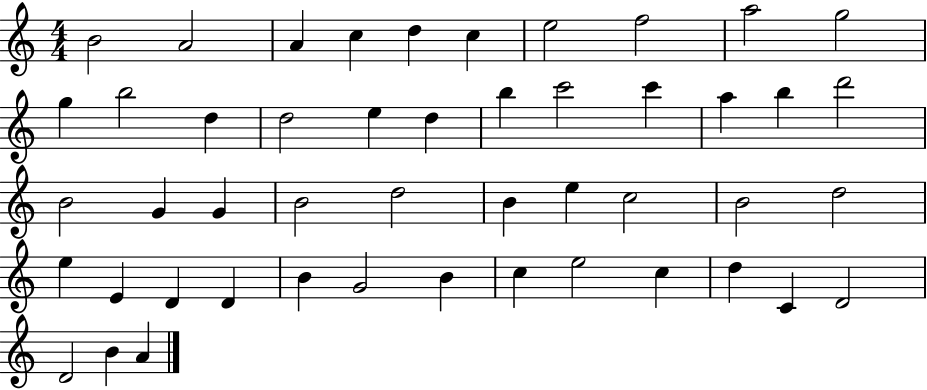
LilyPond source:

{
  \clef treble
  \numericTimeSignature
  \time 4/4
  \key c \major
  b'2 a'2 | a'4 c''4 d''4 c''4 | e''2 f''2 | a''2 g''2 | \break g''4 b''2 d''4 | d''2 e''4 d''4 | b''4 c'''2 c'''4 | a''4 b''4 d'''2 | \break b'2 g'4 g'4 | b'2 d''2 | b'4 e''4 c''2 | b'2 d''2 | \break e''4 e'4 d'4 d'4 | b'4 g'2 b'4 | c''4 e''2 c''4 | d''4 c'4 d'2 | \break d'2 b'4 a'4 | \bar "|."
}